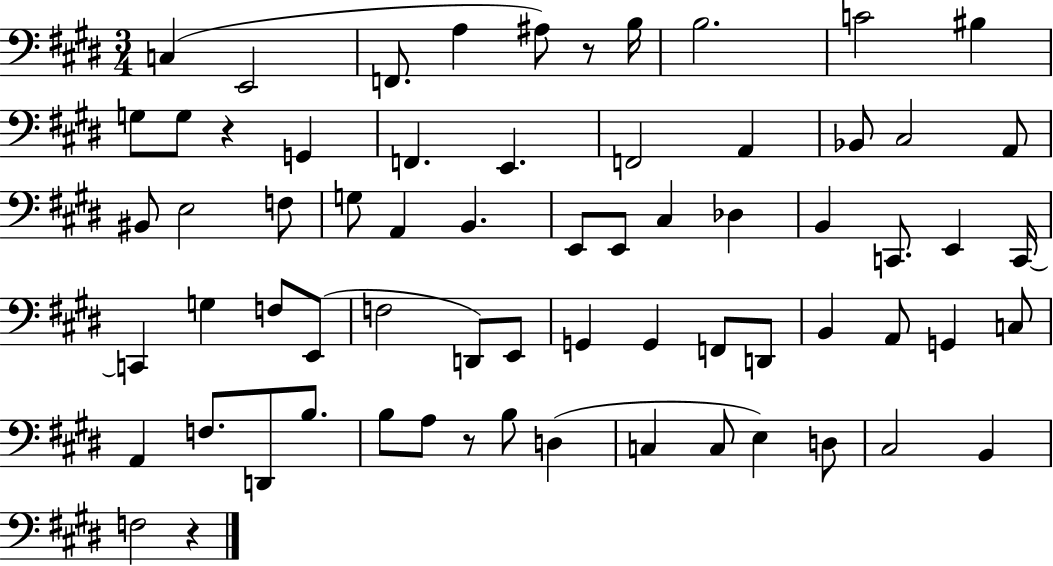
X:1
T:
M:3/4
L:1/8
K:E clef=bass
(=C,2 E,,4 | =F,,3/2 A,2 ^A,) z B,/2 | B,6 | =C4 ^B,2 |
=G, =G, z2 =G,,2 | =F,,3 E,,3 | =F,,4 A,,2 | _B,, C,4 A,, |
^B,, E,4 =F, | =G, A,,2 B,,3 | E,, E,, C,2 _D,2 | B,,2 =C,,3/2 E,,2 =C,,/2- |
=C,,2 =G,2 =F, (E,, | =F,4 =D,,) E,, | =G,,2 =G,,2 =F,, =D,, | B,,2 A,, =G,,2 =C, |
A,,2 =F,3/2 =D,, B,3/2 | B, A, z B, (=D,2 | =C,2 =C, E,2) =D, | C,4 B,,2 |
=F,4 z2 |]